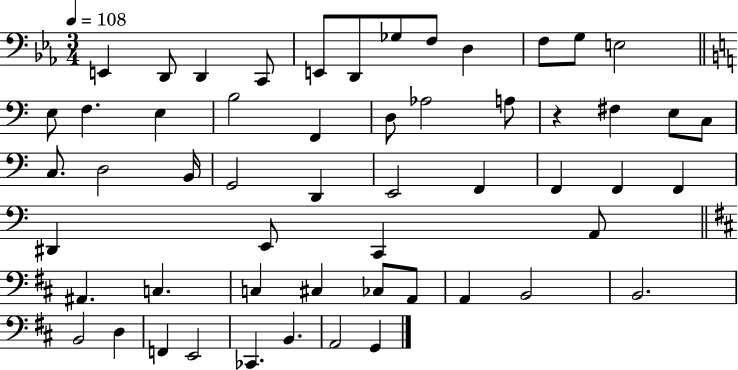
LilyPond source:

{
  \clef bass
  \numericTimeSignature
  \time 3/4
  \key ees \major
  \tempo 4 = 108
  e,4 d,8 d,4 c,8 | e,8 d,8 ges8 f8 d4 | f8 g8 e2 | \bar "||" \break \key c \major e8 f4. e4 | b2 f,4 | d8 aes2 a8 | r4 fis4 e8 c8 | \break c8. d2 b,16 | g,2 d,4 | e,2 f,4 | f,4 f,4 f,4 | \break dis,4 e,8 c,4 a,8 | \bar "||" \break \key b \minor ais,4. c4. | c4 cis4 ces8 a,8 | a,4 b,2 | b,2. | \break b,2 d4 | f,4 e,2 | ces,4. b,4. | a,2 g,4 | \break \bar "|."
}